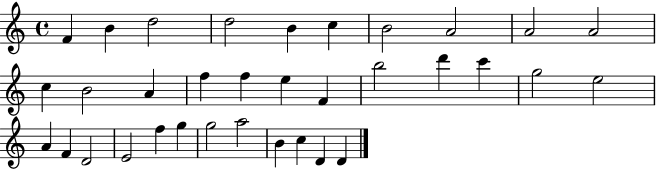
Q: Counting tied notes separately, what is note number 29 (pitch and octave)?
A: G5